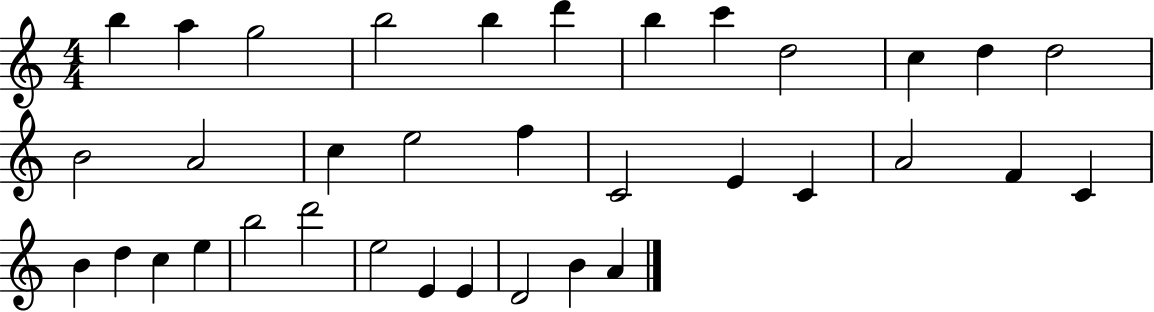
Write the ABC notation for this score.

X:1
T:
M:4/4
L:1/8
K:C
b2 a2 g4 | b4 b2 d'2 | b2 c'2 d4 | c2 d2 d4 |
B4 A4 | c2 e4 f2 | C4 E2 C2 | A4 F2 C2 |
B2 d2 c2 e2 | b4 d'4 | e4 E2 E2 | D4 B2 A2 |]